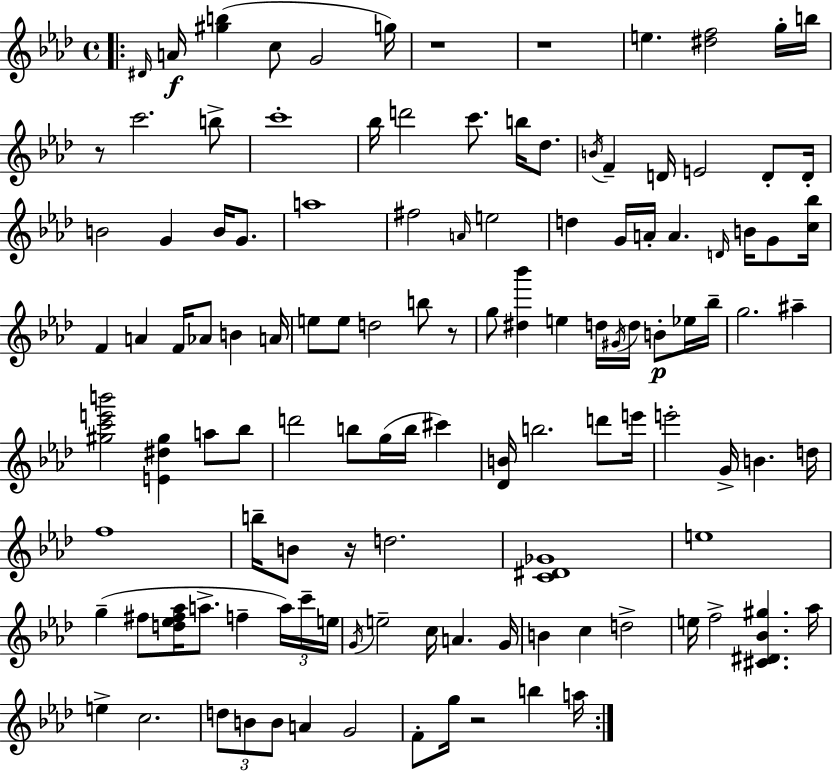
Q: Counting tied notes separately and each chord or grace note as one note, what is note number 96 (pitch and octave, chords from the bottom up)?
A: A4